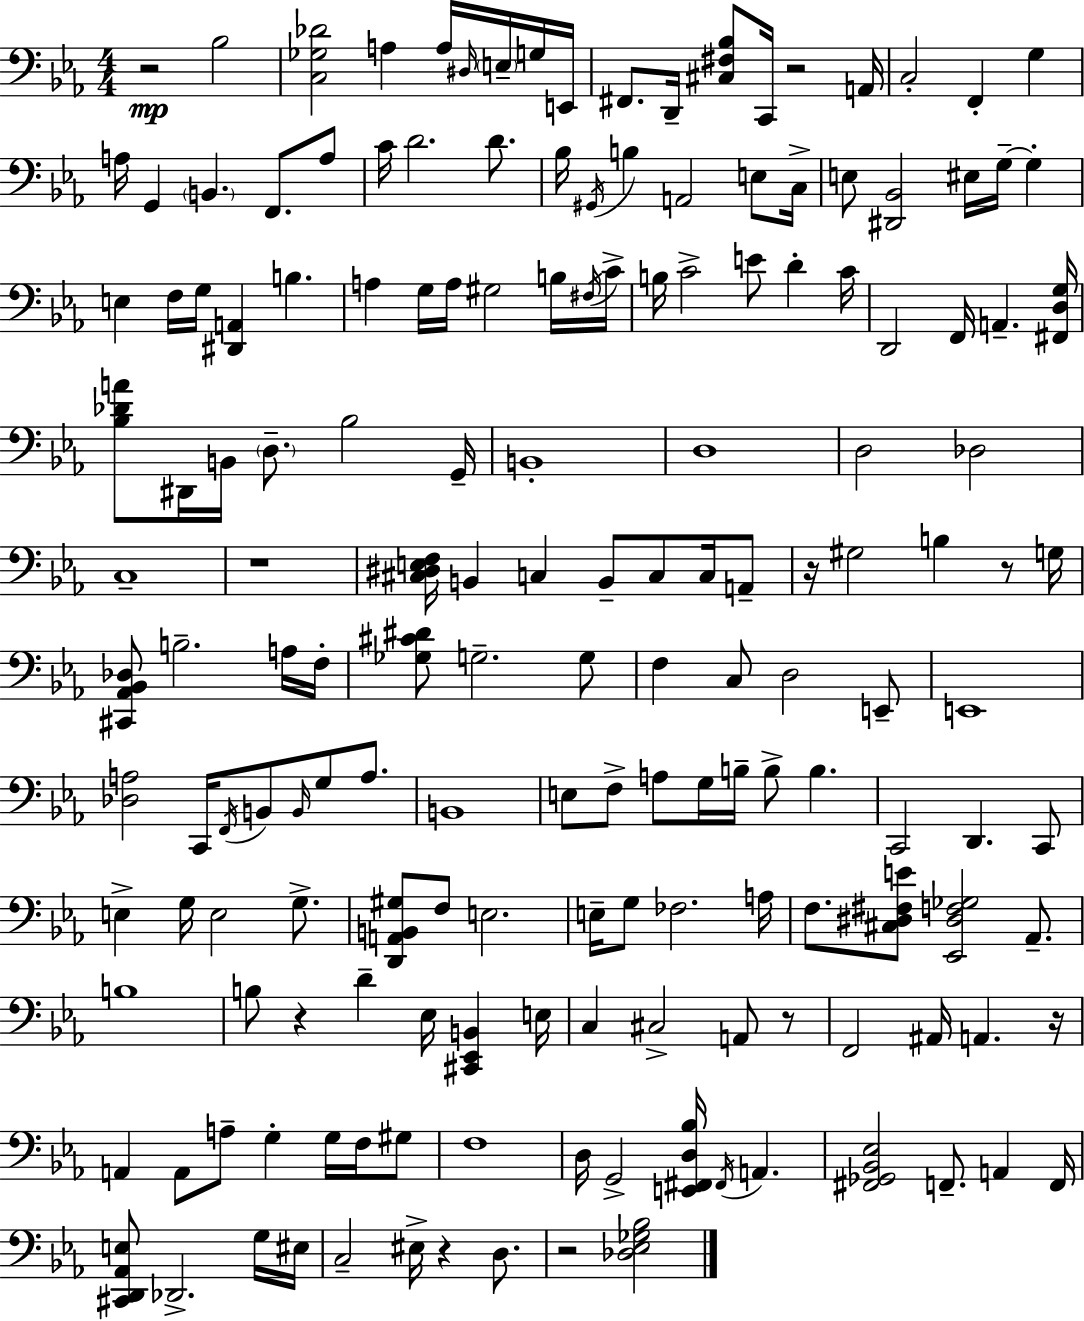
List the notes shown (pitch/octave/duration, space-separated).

R/h Bb3/h [C3,Gb3,Db4]/h A3/q A3/s {D#3/s} E3/s G3/s E2/s F#2/e. D2/s [C#3,F#3,Bb3]/e C2/s R/h A2/s C3/h F2/q G3/q A3/s G2/q B2/q. F2/e. A3/e C4/s D4/h. D4/e. Bb3/s {G#2/s} B3/q A2/h E3/e C3/s E3/e [D#2,Bb2]/h E#3/s G3/s G3/q E3/q F3/s G3/s [D#2,A2]/q B3/q. A3/q G3/s A3/s G#3/h B3/s {F#3/s} C4/s B3/s C4/h E4/e D4/q C4/s D2/h F2/s A2/q. [F#2,D3,G3]/s [Bb3,Db4,A4]/e D#2/s B2/s D3/e. Bb3/h G2/s B2/w D3/w D3/h Db3/h C3/w R/w [C#3,D#3,E3,F3]/s B2/q C3/q B2/e C3/e C3/s A2/e R/s G#3/h B3/q R/e G3/s [C#2,Ab2,Bb2,Db3]/e B3/h. A3/s F3/s [Gb3,C#4,D#4]/e G3/h. G3/e F3/q C3/e D3/h E2/e E2/w [Db3,A3]/h C2/s {F2/s} B2/e {B2/s} G3/e A3/e. B2/w E3/e F3/e A3/e G3/s B3/s B3/e B3/q. C2/h D2/q. C2/e E3/q G3/s E3/h G3/e. [D2,A2,B2,G#3]/e F3/e E3/h. E3/s G3/e Fb3/h. A3/s F3/e. [C#3,D#3,F#3,E4]/e [Eb2,D#3,F3,Gb3]/h Ab2/e. B3/w B3/e R/q D4/q Eb3/s [C#2,Eb2,B2]/q E3/s C3/q C#3/h A2/e R/e F2/h A#2/s A2/q. R/s A2/q A2/e A3/e G3/q G3/s F3/s G#3/e F3/w D3/s G2/h [E2,F#2,D3,Bb3]/s {F#2/s} A2/q. [F#2,Gb2,Bb2,Eb3]/h F2/e. A2/q F2/s [C#2,D2,Ab2,E3]/e Db2/h. G3/s E#3/s C3/h E#3/s R/q D3/e. R/h [Db3,Eb3,Gb3,Bb3]/h